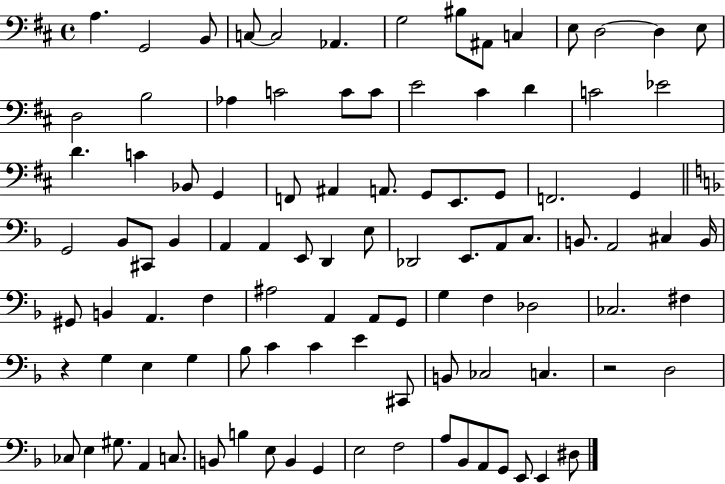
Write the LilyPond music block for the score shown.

{
  \clef bass
  \time 4/4
  \defaultTimeSignature
  \key d \major
  a4. g,2 b,8 | c8~ c2 aes,4. | g2 bis8 ais,8 c4 | e8 d2~ d4 e8 | \break d2 b2 | aes4 c'2 c'8 c'8 | e'2 cis'4 d'4 | c'2 ees'2 | \break d'4. c'4 bes,8 g,4 | f,8 ais,4 a,8. g,8 e,8. g,8 | f,2. g,4 | \bar "||" \break \key f \major g,2 bes,8 cis,8 bes,4 | a,4 a,4 e,8 d,4 e8 | des,2 e,8. a,8 c8. | b,8. a,2 cis4 b,16 | \break gis,8 b,4 a,4. f4 | ais2 a,4 a,8 g,8 | g4 f4 des2 | ces2. fis4 | \break r4 g4 e4 g4 | bes8 c'4 c'4 e'4 cis,8 | b,8 ces2 c4. | r2 d2 | \break ces8 e4 gis8. a,4 c8. | b,8 b4 e8 b,4 g,4 | e2 f2 | a8 bes,8 a,8 g,8 e,8 e,4 dis8 | \break \bar "|."
}